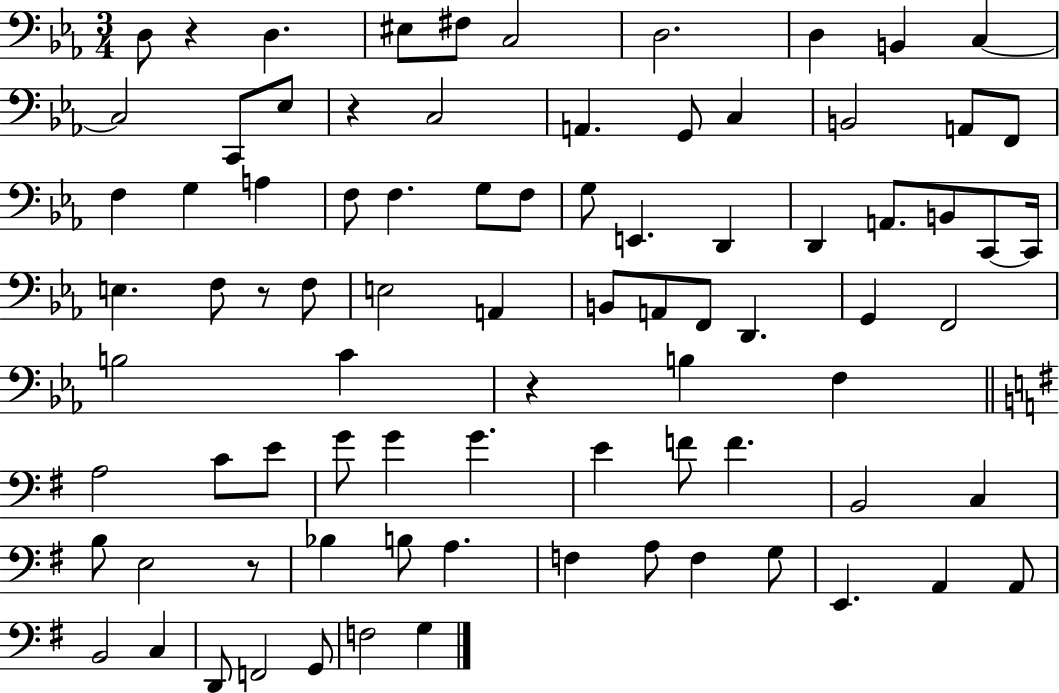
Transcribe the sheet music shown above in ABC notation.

X:1
T:
M:3/4
L:1/8
K:Eb clef=bass
D, z2 D,3 | ^E, ^F, C,4 | D,6 | D,2 =B,,2 C,2- |
C,4 C,, E, | z2 C,4 | =A,,3 G,, C,2 | =B,,4 =A,, F,, |
F,2 G,2 =A,2 | F, F,3 G, F, | G, =E,,3 D,,2 | D,,2 =A,,3/2 =B,, C,,- C,,/2 |
=E,3 F, z F, | =E,4 =A,,2 | =B,, =A,, F,, D,,3 | G,,2 F,,4 |
=B,4 C2 | z2 =B,2 F,2 ||
K:G clef=bass
A,4 C E | G G2 G3 | E2 =F =F3 | B,,4 C,2 |
B, E,4 z | _B,2 =B, A,3 | =F,2 A, =F,2 G, | E,,3 A,,2 A,, |
B,,4 C,2 | D,, =F,,4 G,, | =F,4 G,2 |]